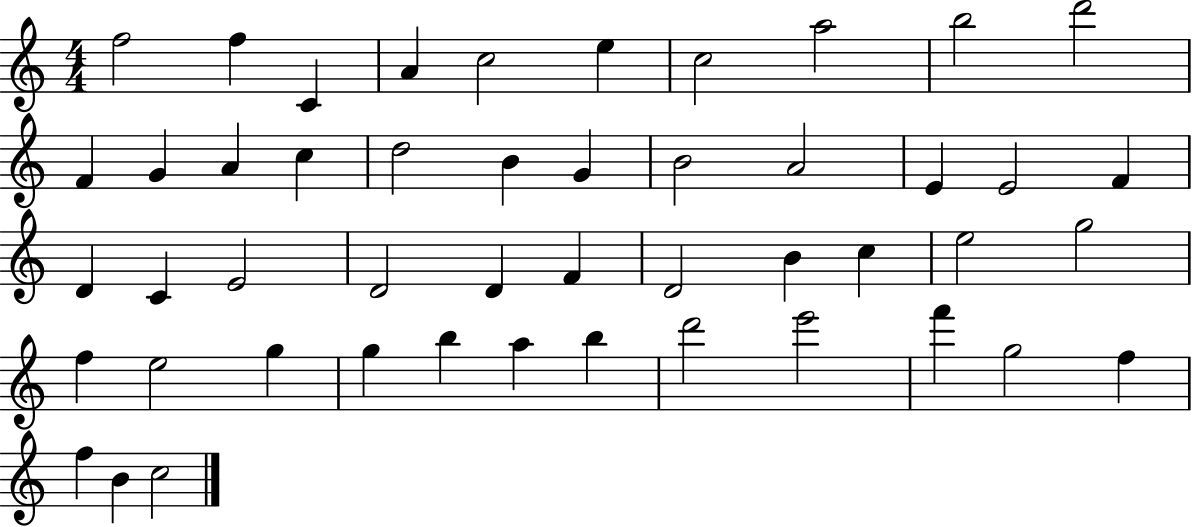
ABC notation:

X:1
T:
M:4/4
L:1/8
K:C
f4 f2 C2 | A2 c4 e2 | c4 a4 | b4 d'4 |
F2 G2 A2 c2 | d4 B2 G2 | B4 A4 | E2 E4 F2 |
D2 C2 E4 | D4 D2 F2 | D4 B2 c2 | e4 g4 |
f2 e4 g2 | g2 b2 a2 b2 | d'4 e'4 | f'2 g4 f2 |
f2 B2 c4 |]